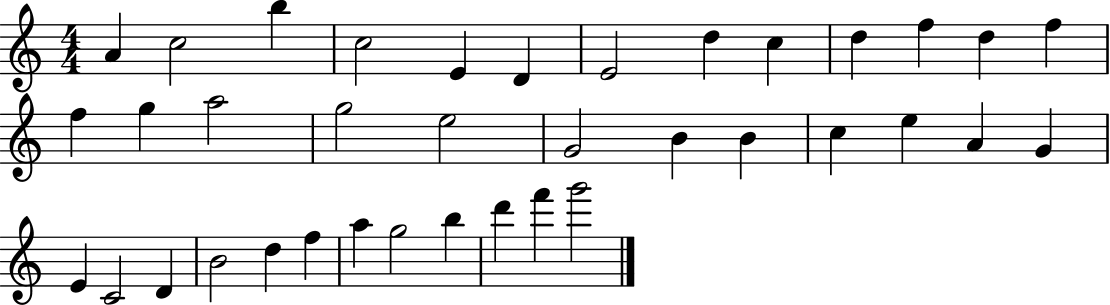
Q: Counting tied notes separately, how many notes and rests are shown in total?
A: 37